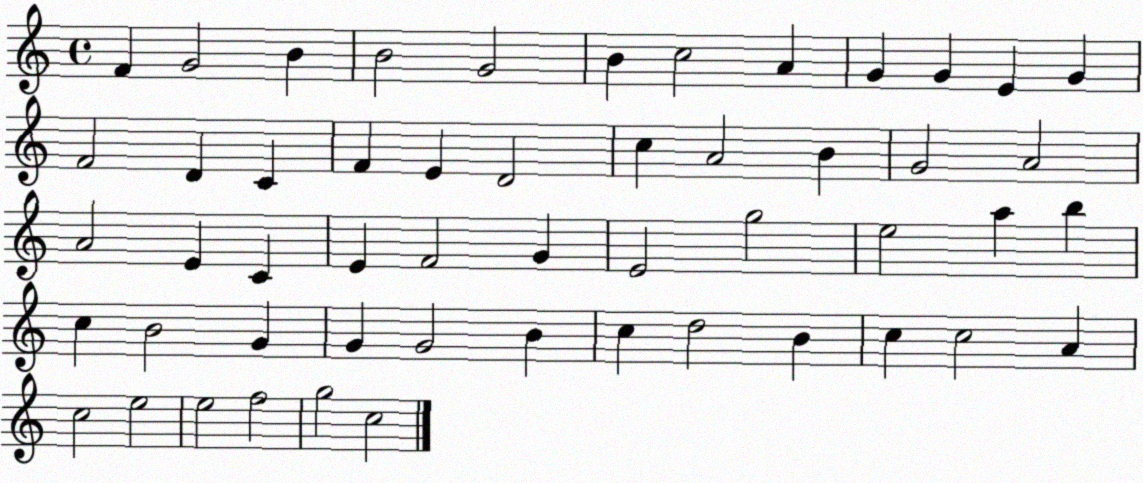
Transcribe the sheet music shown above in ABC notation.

X:1
T:
M:C
L:1/8
K:C
F2 G4 B2 | B4 G4 | B2 c4 A2 | G2 G2 E2 G2 |
F4 D2 C2 | F2 E2 D4 | c2 A4 B2 | G4 A4 |
A4 E2 C2 | E2 F4 G2 | E4 g4 | e4 a2 b2 |
c2 B4 G2 | G2 G4 B2 | c2 d4 B2 | c2 c4 A2 |
c4 e4 | e4 f4 | g4 c4 |]